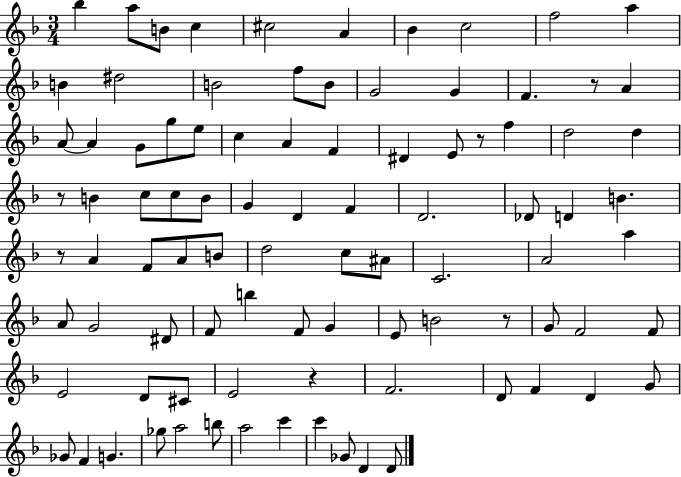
X:1
T:
M:3/4
L:1/8
K:F
b2 a =B c2 | ^c4 A2 | B2 c4 | f4 a2 |
=B2 ^d4 | =B4 f =B | G4 G2 | F3 z A2 |
A- A2 G g e | c2 A2 F2 | ^D2 E z f2 | d4 d2 |
z =B2 c c =B | G2 D2 F2 | D6 | _D =D2 =B3 |
z A2 F A =B | d4 c ^A | C6 | A4 a2 |
A G4 ^D | F =b2 F G2 | E =B4 z | G F4 F |
E4 D ^C | E4 z2 | F6 | D F2 D2 G |
_G F2 =G3 | _g a4 =b | a4 c'2 | c'2 _G D2 D |]